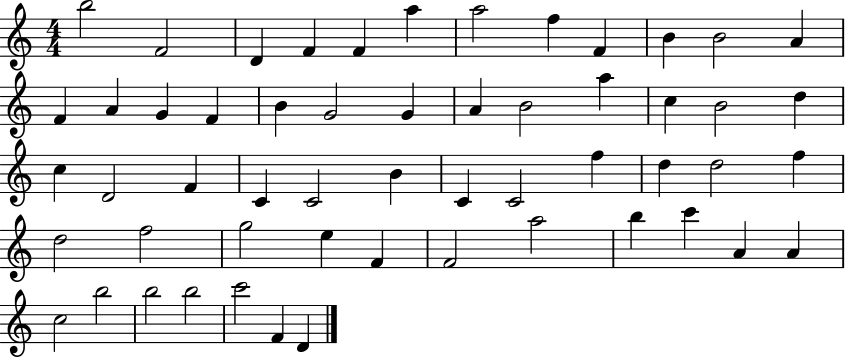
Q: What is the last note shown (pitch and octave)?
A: D4